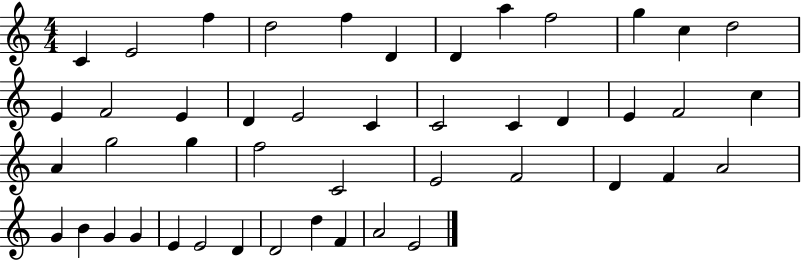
X:1
T:
M:4/4
L:1/8
K:C
C2 E4 f2 | d4 f2 D2 | D2 a2 f4 | g2 c2 d4 |
E2 F4 E2 | D2 E4 C2 | C4 C2 D2 | E2 F4 c2 |
A2 g4 g2 | f4 C4 | E4 F4 | D2 F2 A4 |
G2 B2 G2 G2 | E2 E4 D2 | D4 d2 F2 | A4 E4 |]